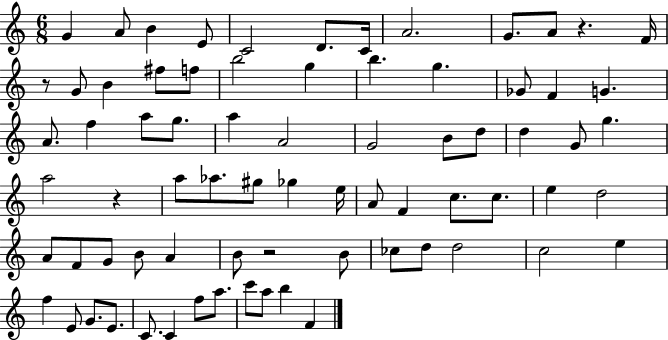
{
  \clef treble
  \numericTimeSignature
  \time 6/8
  \key c \major
  g'4 a'8 b'4 e'8 | c'2 d'8. c'16 | a'2. | g'8. a'8 r4. f'16 | \break r8 g'8 b'4 fis''8 f''8 | b''2 g''4 | b''4. g''4. | ges'8 f'4 g'4. | \break a'8. f''4 a''8 g''8. | a''4 a'2 | g'2 b'8 d''8 | d''4 g'8 g''4. | \break a''2 r4 | a''8 aes''8. gis''8 ges''4 e''16 | a'8 f'4 c''8. c''8. | e''4 d''2 | \break a'8 f'8 g'8 b'8 a'4 | b'8 r2 b'8 | ces''8 d''8 d''2 | c''2 e''4 | \break f''4 e'8 g'8. e'8. | c'8. c'4 f''8 a''8. | c'''8 a''8 b''4 f'4 | \bar "|."
}